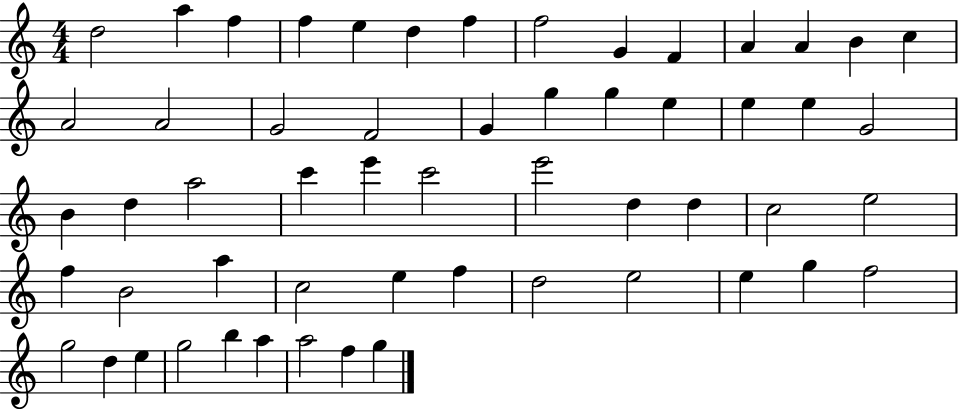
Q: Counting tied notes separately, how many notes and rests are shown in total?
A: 56